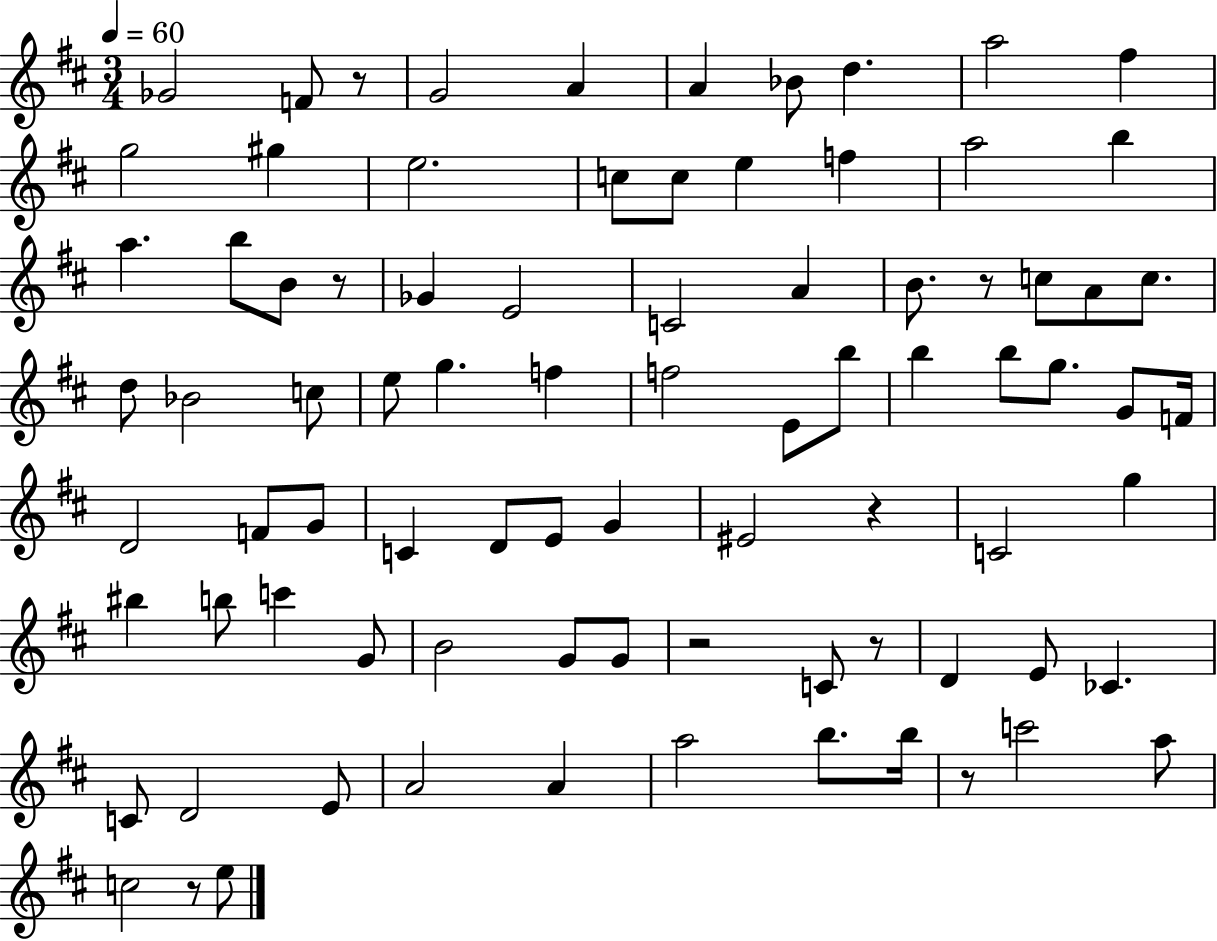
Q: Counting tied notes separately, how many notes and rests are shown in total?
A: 84